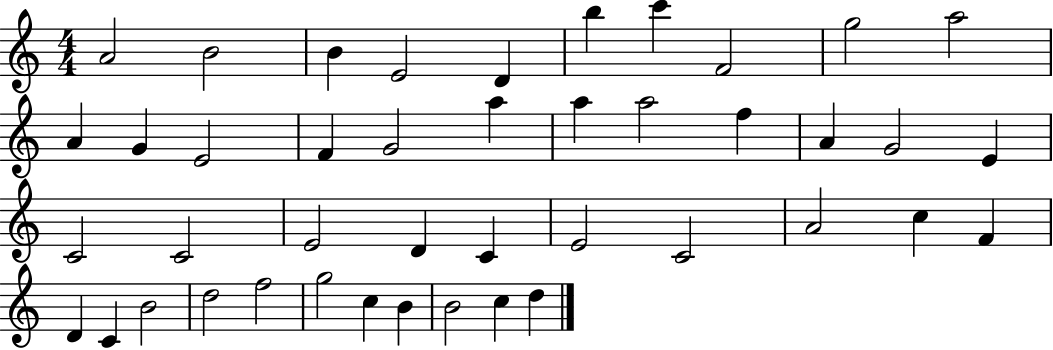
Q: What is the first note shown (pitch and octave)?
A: A4